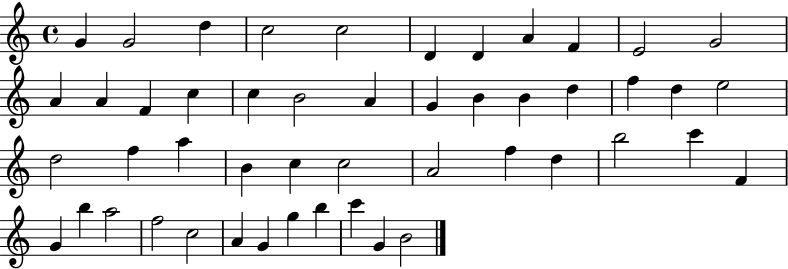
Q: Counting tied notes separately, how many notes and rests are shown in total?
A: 49